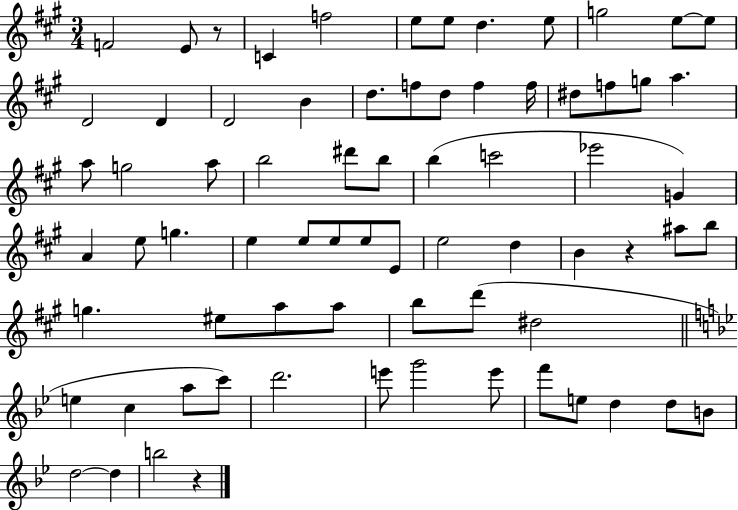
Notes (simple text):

F4/h E4/e R/e C4/q F5/h E5/e E5/e D5/q. E5/e G5/h E5/e E5/e D4/h D4/q D4/h B4/q D5/e. F5/e D5/e F5/q F5/s D#5/e F5/e G5/e A5/q. A5/e G5/h A5/e B5/h D#6/e B5/e B5/q C6/h Eb6/h G4/q A4/q E5/e G5/q. E5/q E5/e E5/e E5/e E4/e E5/h D5/q B4/q R/q A#5/e B5/e G5/q. E#5/e A5/e A5/e B5/e D6/e D#5/h E5/q C5/q A5/e C6/e D6/h. E6/e G6/h E6/e F6/e E5/e D5/q D5/e B4/e D5/h D5/q B5/h R/q